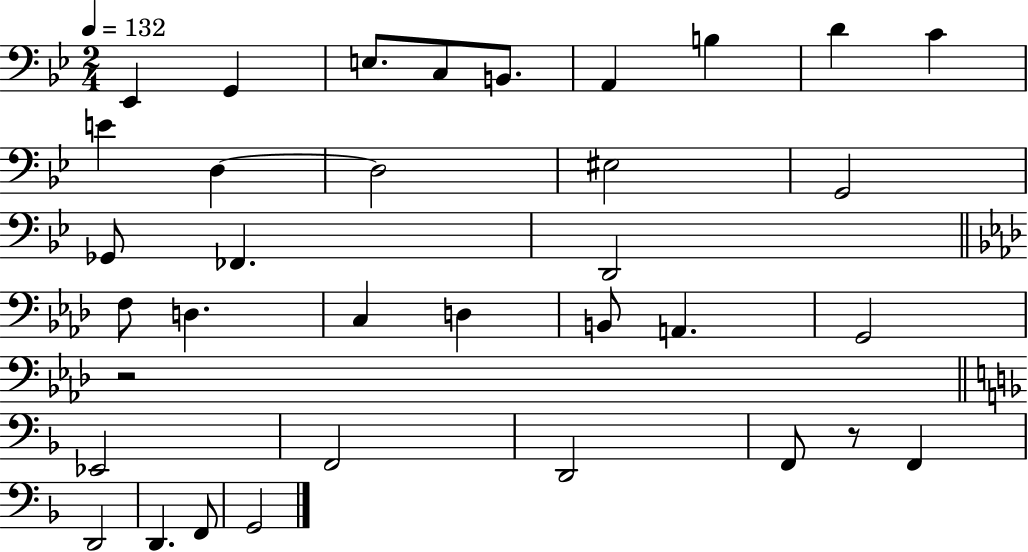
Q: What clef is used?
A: bass